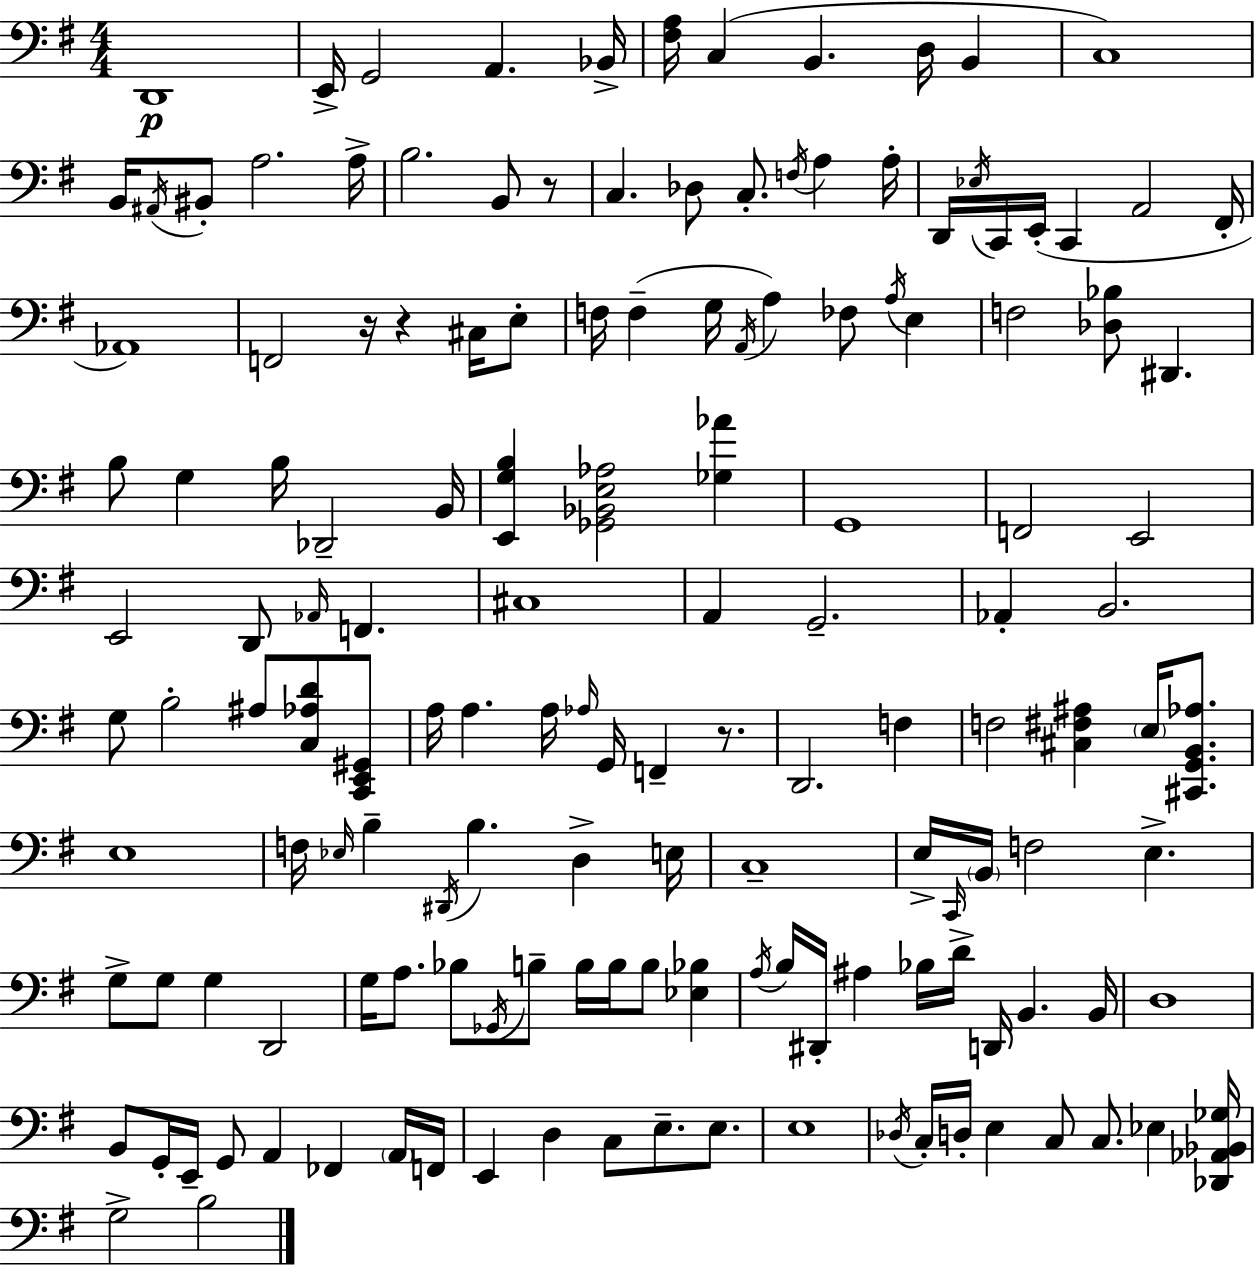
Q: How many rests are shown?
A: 4